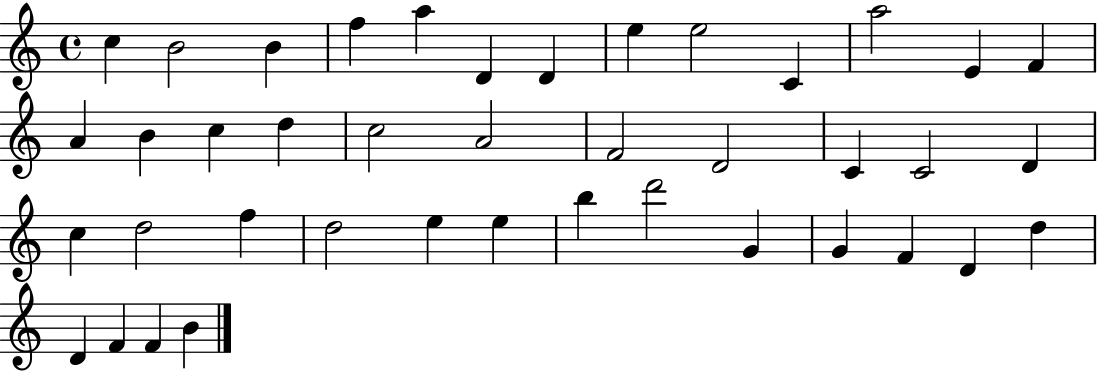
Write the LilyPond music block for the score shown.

{
  \clef treble
  \time 4/4
  \defaultTimeSignature
  \key c \major
  c''4 b'2 b'4 | f''4 a''4 d'4 d'4 | e''4 e''2 c'4 | a''2 e'4 f'4 | \break a'4 b'4 c''4 d''4 | c''2 a'2 | f'2 d'2 | c'4 c'2 d'4 | \break c''4 d''2 f''4 | d''2 e''4 e''4 | b''4 d'''2 g'4 | g'4 f'4 d'4 d''4 | \break d'4 f'4 f'4 b'4 | \bar "|."
}